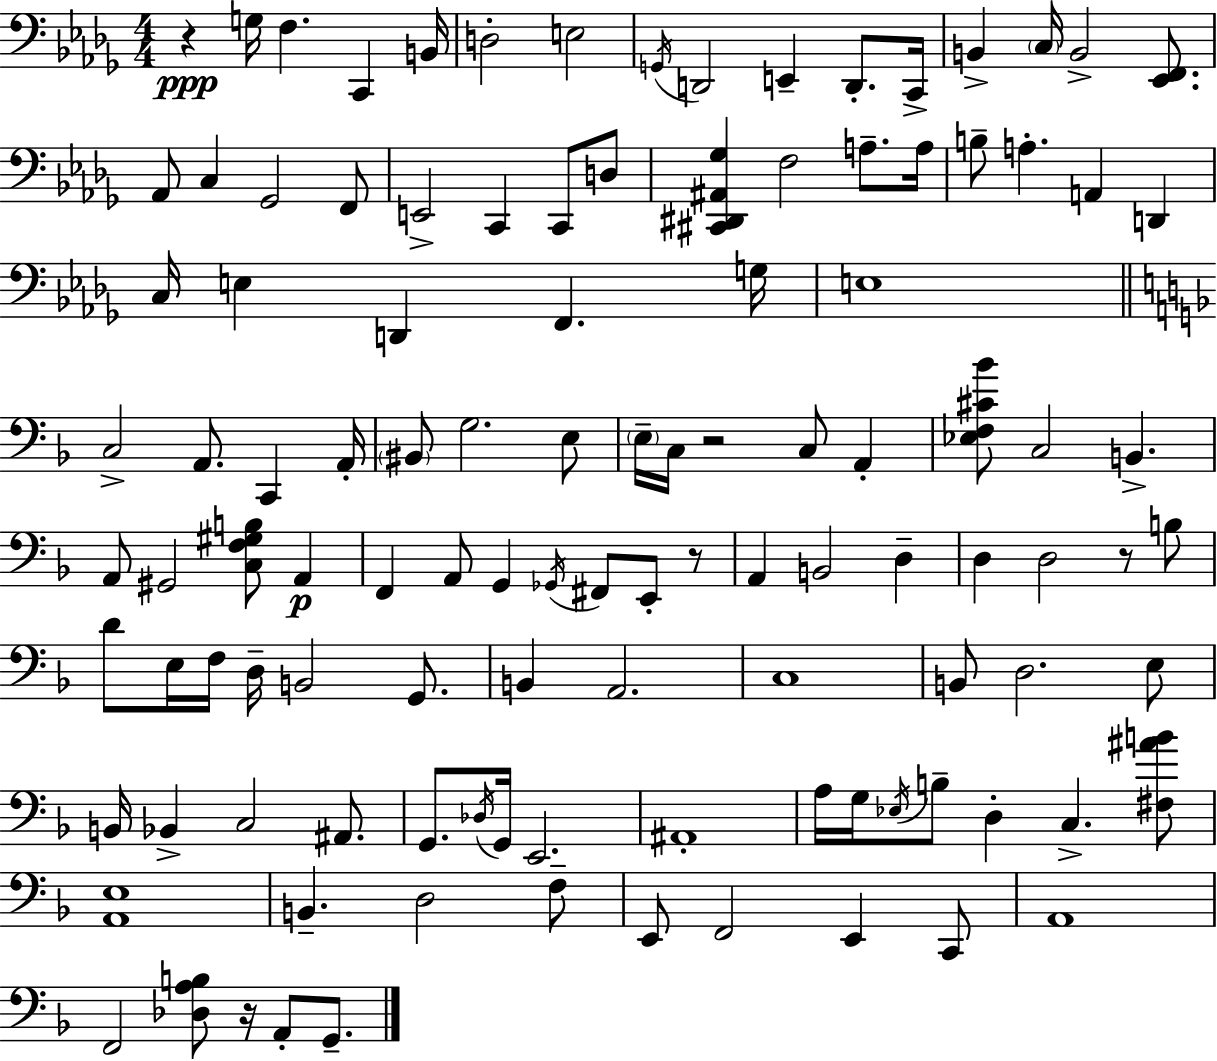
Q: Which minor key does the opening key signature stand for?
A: Bb minor